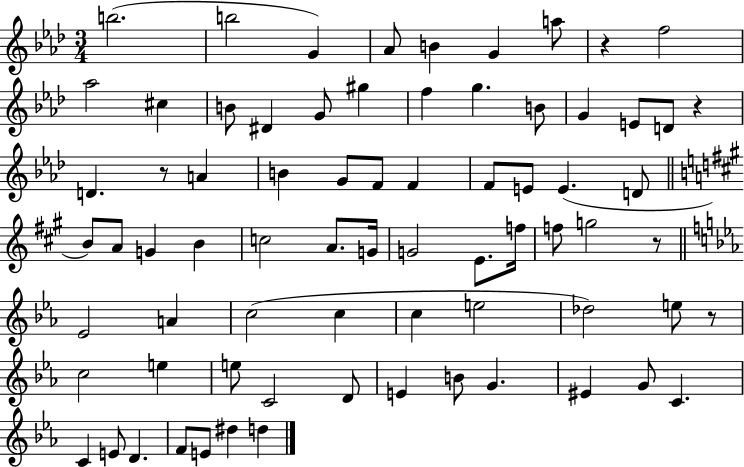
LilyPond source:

{
  \clef treble
  \numericTimeSignature
  \time 3/4
  \key aes \major
  b''2.( | b''2 g'4) | aes'8 b'4 g'4 a''8 | r4 f''2 | \break aes''2 cis''4 | b'8 dis'4 g'8 gis''4 | f''4 g''4. b'8 | g'4 e'8 d'8 r4 | \break d'4. r8 a'4 | b'4 g'8 f'8 f'4 | f'8 e'8 e'4.( d'8 | \bar "||" \break \key a \major b'8) a'8 g'4 b'4 | c''2 a'8. g'16 | g'2 e'8. f''16 | f''8 g''2 r8 | \break \bar "||" \break \key c \minor ees'2 a'4 | c''2( c''4 | c''4 e''2 | des''2) e''8 r8 | \break c''2 e''4 | e''8 c'2 d'8 | e'4 b'8 g'4. | eis'4 g'8 c'4. | \break c'4 e'8 d'4. | f'8 e'8 dis''4 d''4 | \bar "|."
}